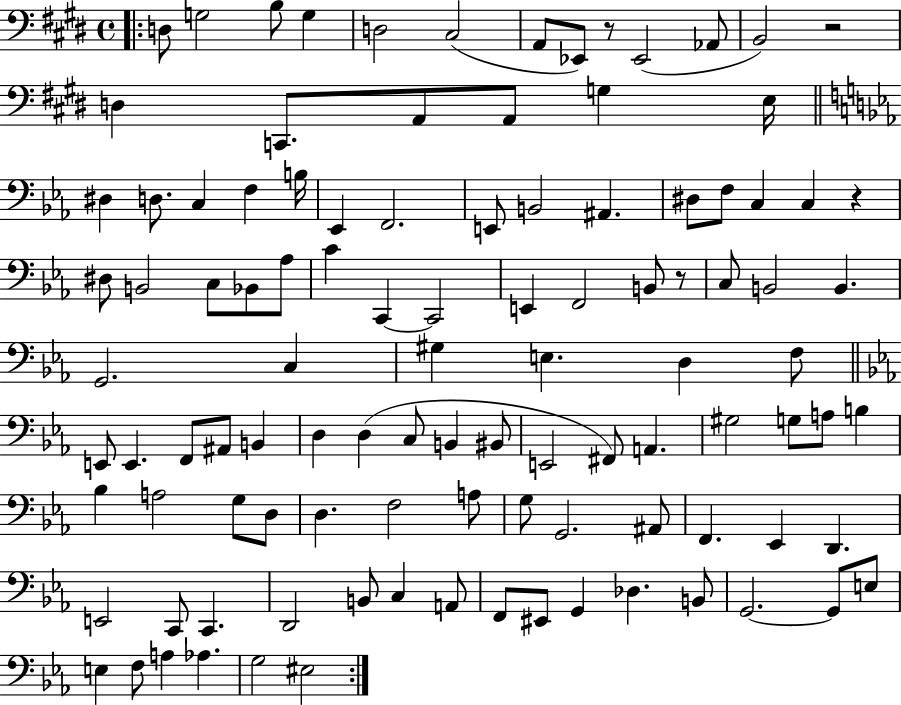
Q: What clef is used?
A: bass